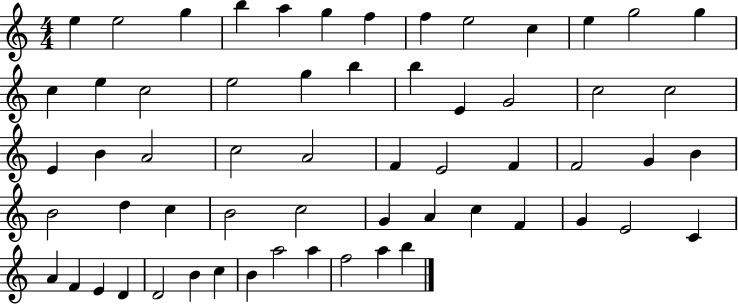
{
  \clef treble
  \numericTimeSignature
  \time 4/4
  \key c \major
  e''4 e''2 g''4 | b''4 a''4 g''4 f''4 | f''4 e''2 c''4 | e''4 g''2 g''4 | \break c''4 e''4 c''2 | e''2 g''4 b''4 | b''4 e'4 g'2 | c''2 c''2 | \break e'4 b'4 a'2 | c''2 a'2 | f'4 e'2 f'4 | f'2 g'4 b'4 | \break b'2 d''4 c''4 | b'2 c''2 | g'4 a'4 c''4 f'4 | g'4 e'2 c'4 | \break a'4 f'4 e'4 d'4 | d'2 b'4 c''4 | b'4 a''2 a''4 | f''2 a''4 b''4 | \break \bar "|."
}